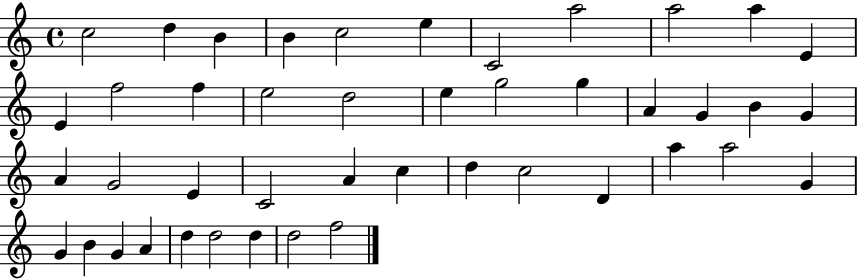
C5/h D5/q B4/q B4/q C5/h E5/q C4/h A5/h A5/h A5/q E4/q E4/q F5/h F5/q E5/h D5/h E5/q G5/h G5/q A4/q G4/q B4/q G4/q A4/q G4/h E4/q C4/h A4/q C5/q D5/q C5/h D4/q A5/q A5/h G4/q G4/q B4/q G4/q A4/q D5/q D5/h D5/q D5/h F5/h